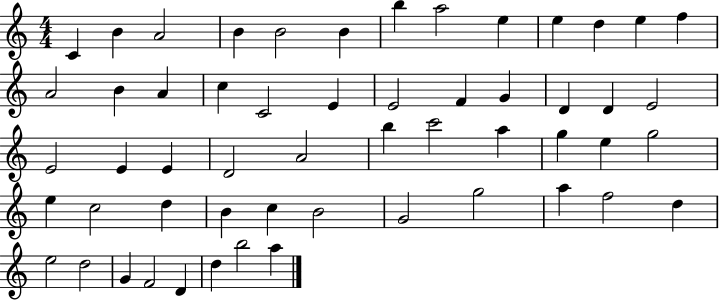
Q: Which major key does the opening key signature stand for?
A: C major